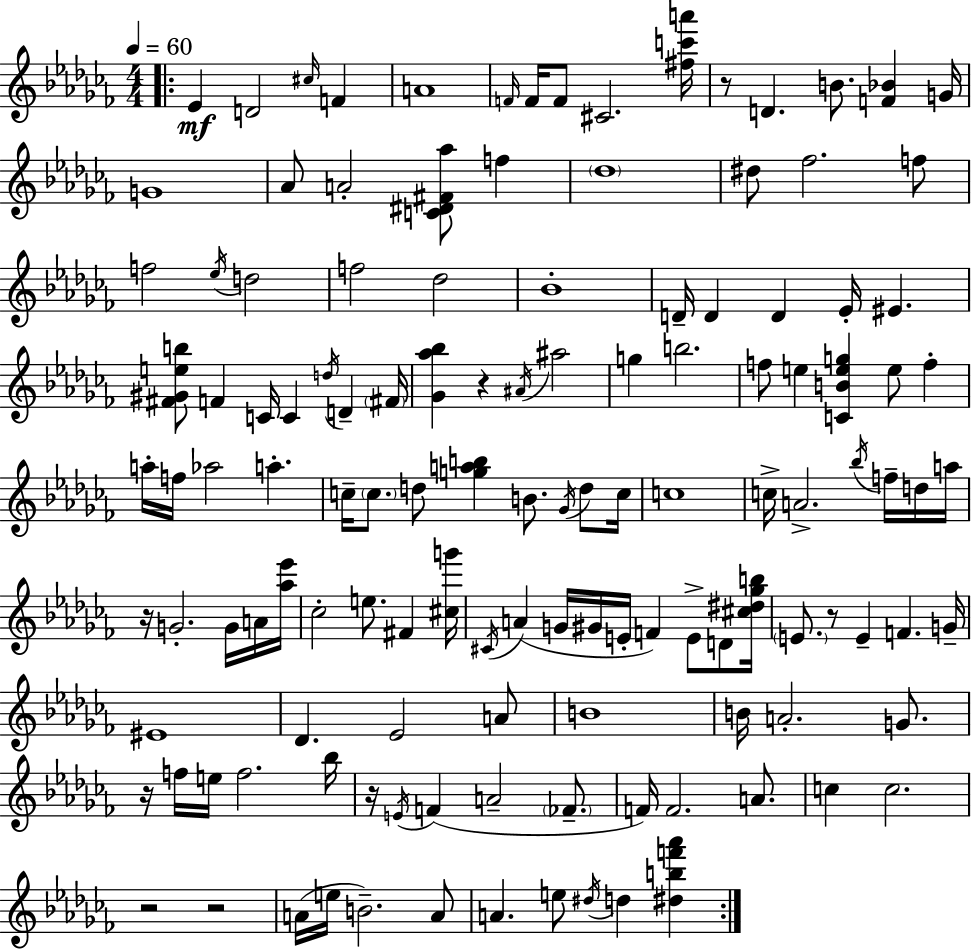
X:1
T:
M:4/4
L:1/8
Q:1/4=60
K:Abm
|: !mf!E2 =D4 {^c/2} =F2 | =A8 | {=F/2} =F/2 =F ^C6 [^f=c'=a']/2 | z =D3 =B3/2 [=F_B]2 =G/2 |
=G8 | A .=A4 [=C^D^F_a] =f2 | d8 | ^d f6 =f |
=f4 {/e/2} =d4 | =f4 d4 | .B8 | !tenuto!=D/2 =D2 =D2 .E/2 ^E3 |
[^F^G=e=b] =F2 =C/2 =C2 {/=d/2} !tenuto!=D2 ^F/2 | [Gab]2 z2 {/^A/2} ^a4 | =g2 =b6 | =f =e2 [=C=B=e=g]2 =e .=f2 |
.=a/2 =f/2 _a4 .=a3 | !tenuto!=c/2 =c3/2 =d [=g=a=b]2 =B3/2 {/_G/2} =d =c/2 | =c8 | !accent!=c/2 !accent!=A6 {/b/2} !tenuto!=f/2 =d/2 =a/2 |
z/2 .=G6 =G/2 =A/2 [_ae']/2 | .c4 =e3/2 ^F2 [^c=g']/2 | {/^C/2} (=A2 =G/2 ^G/2 .=E/2 =F2) !accent!=E =D [^c^d_g=b]/2 | =E3/2 z !tenuto!=E2 =F3 !tenuto!=G/2 |
^E8 | D3 E4 =A | =B8 | =B/2 .=A6 =G3/2 |
z/2 =f/2 =e/2 =f6 b/2 | z/2 {/=E/2} (=F2 !tenuto!=A4 !tenuto!_F3/2 | =F/2) =F6 =A3/2 | =c2 =c6 |
z4 z4 | (=A/2 =e/2 !tenuto!=B6) =A | =A3 =e {/^d/2} =d2 [^d=b=f'_a']2 :|